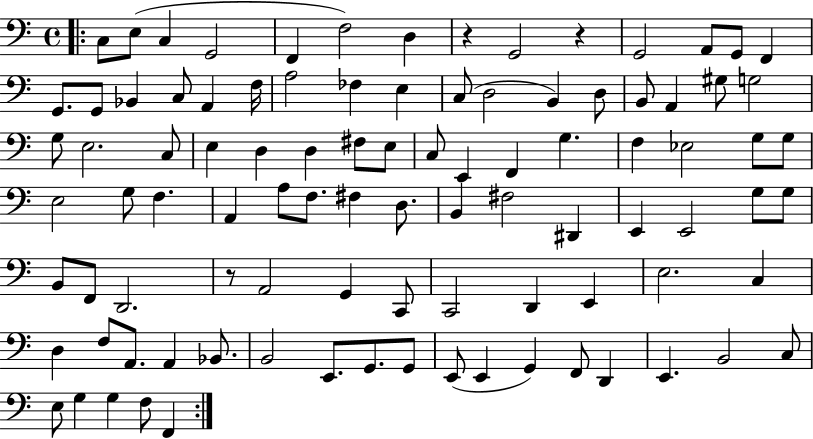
X:1
T:
M:C
L:1/8
K:C clef=bass
|: C, (E, C,2 G,,4 | F,,2 F,4) D,2 | z2 G,,4 z2 | G,,4 A,, G,, F,,2 |
G,,3/2 G,, _B,,2 C, A,,2 F,/2 | A,4 _F,2 E,2 | (C, D,4 B,,2) D, | B,, A,,2 ^G, =G,4 |
G, E,6 C, | E,2 D,2 D,2 ^F, E, | C, E,,2 F,,2 G,3 | F,2 _E,4 G, G, |
E,4 G, F,3 | A,,2 A, F,3/2 ^F,2 D,3/2 | B,,2 ^F,4 ^D,,2 | E,,2 E,,4 G, G, |
B,, F,, D,,6 | z A,,4 G,,2 C,, | C,,4 D,,2 E,,2 | E,6 C,2 |
D,2 F, A,,3/2 A,,2 _B,,3/2 | B,,4 E,,3/2 G,,3/2 G,, | (E,, E,,2 G,,2) F,, D,,2 | E,,3 B,,4 C, |
E, G,2 G,2 F, F,,2 :|